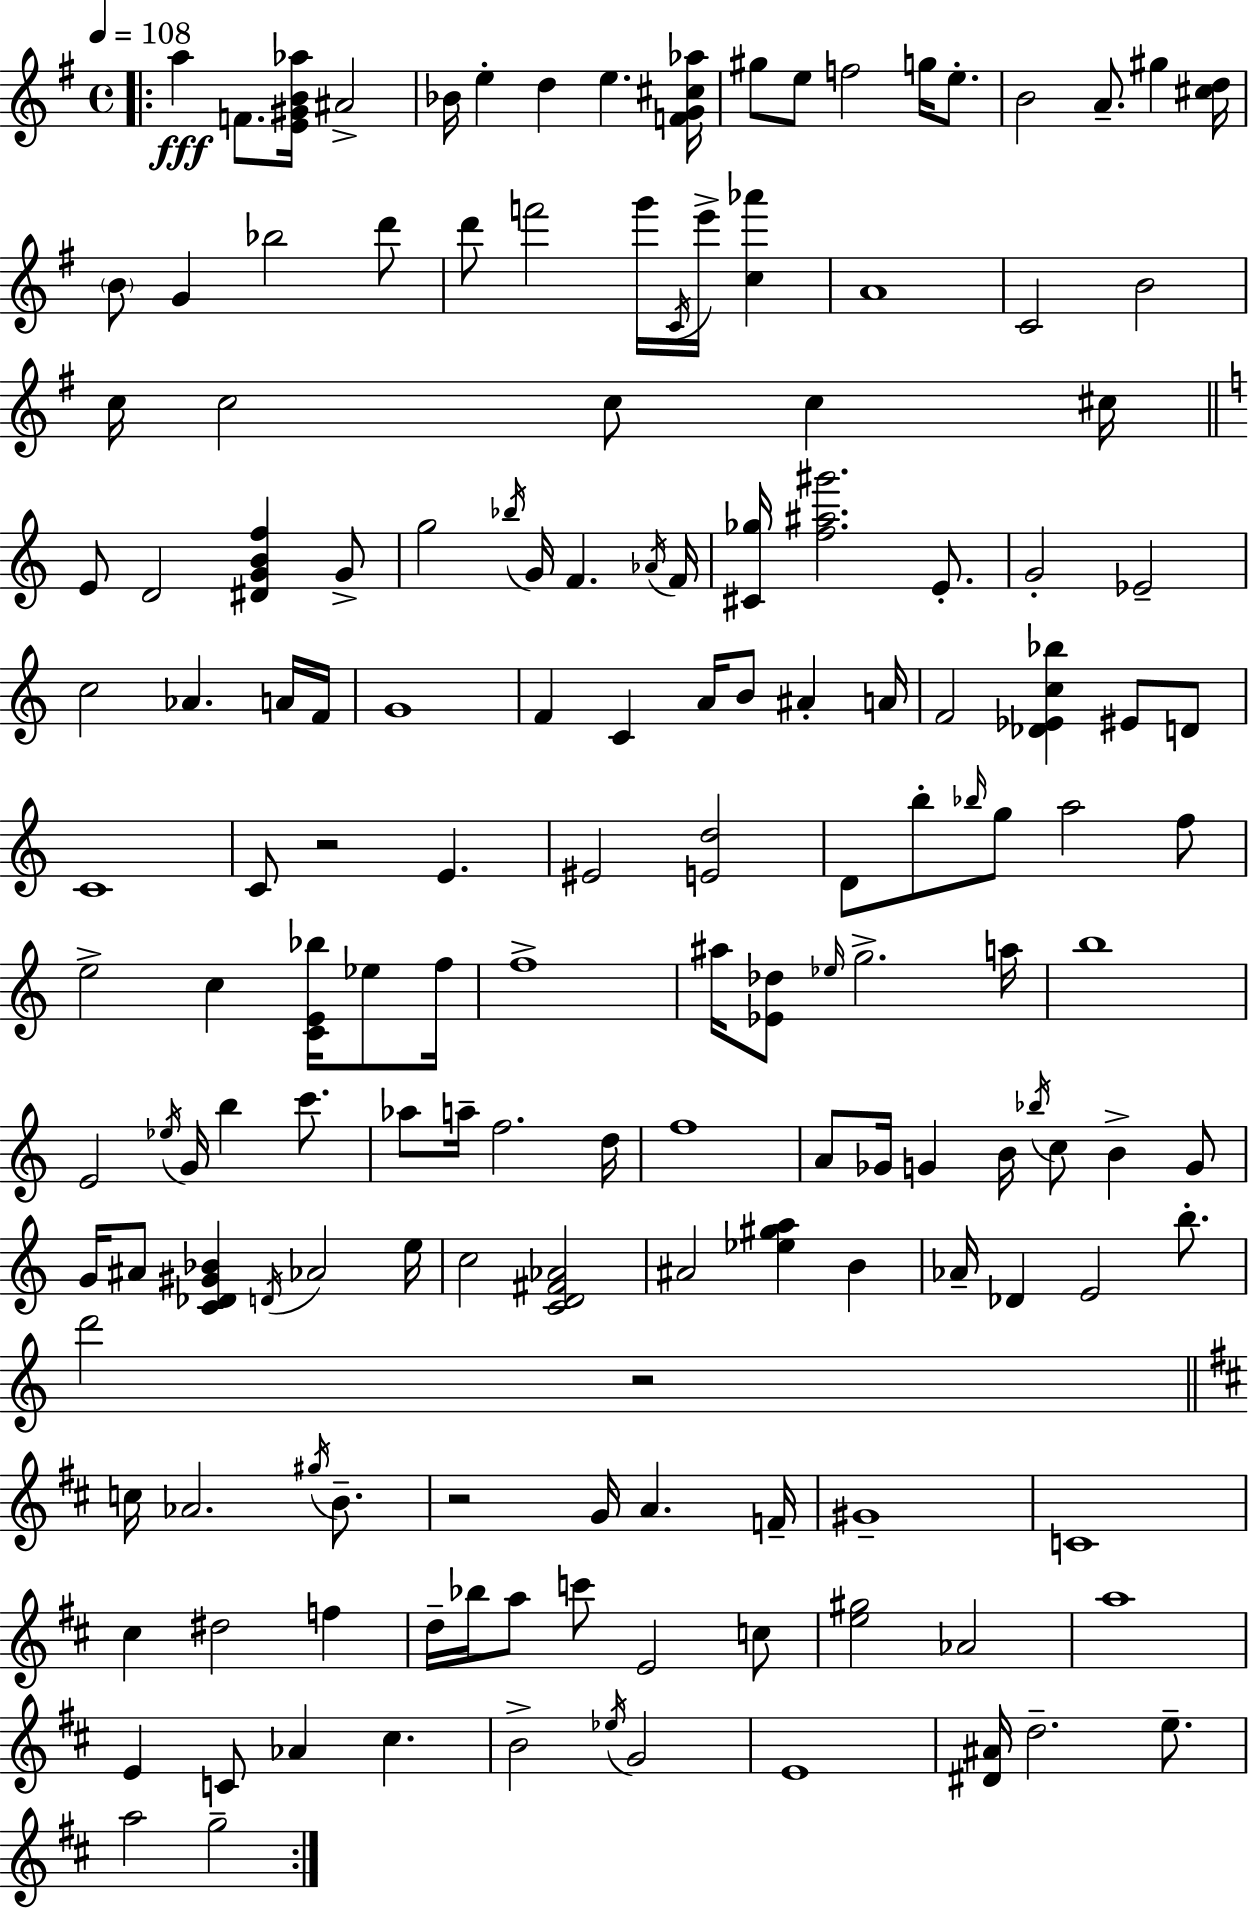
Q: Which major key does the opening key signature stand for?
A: G major